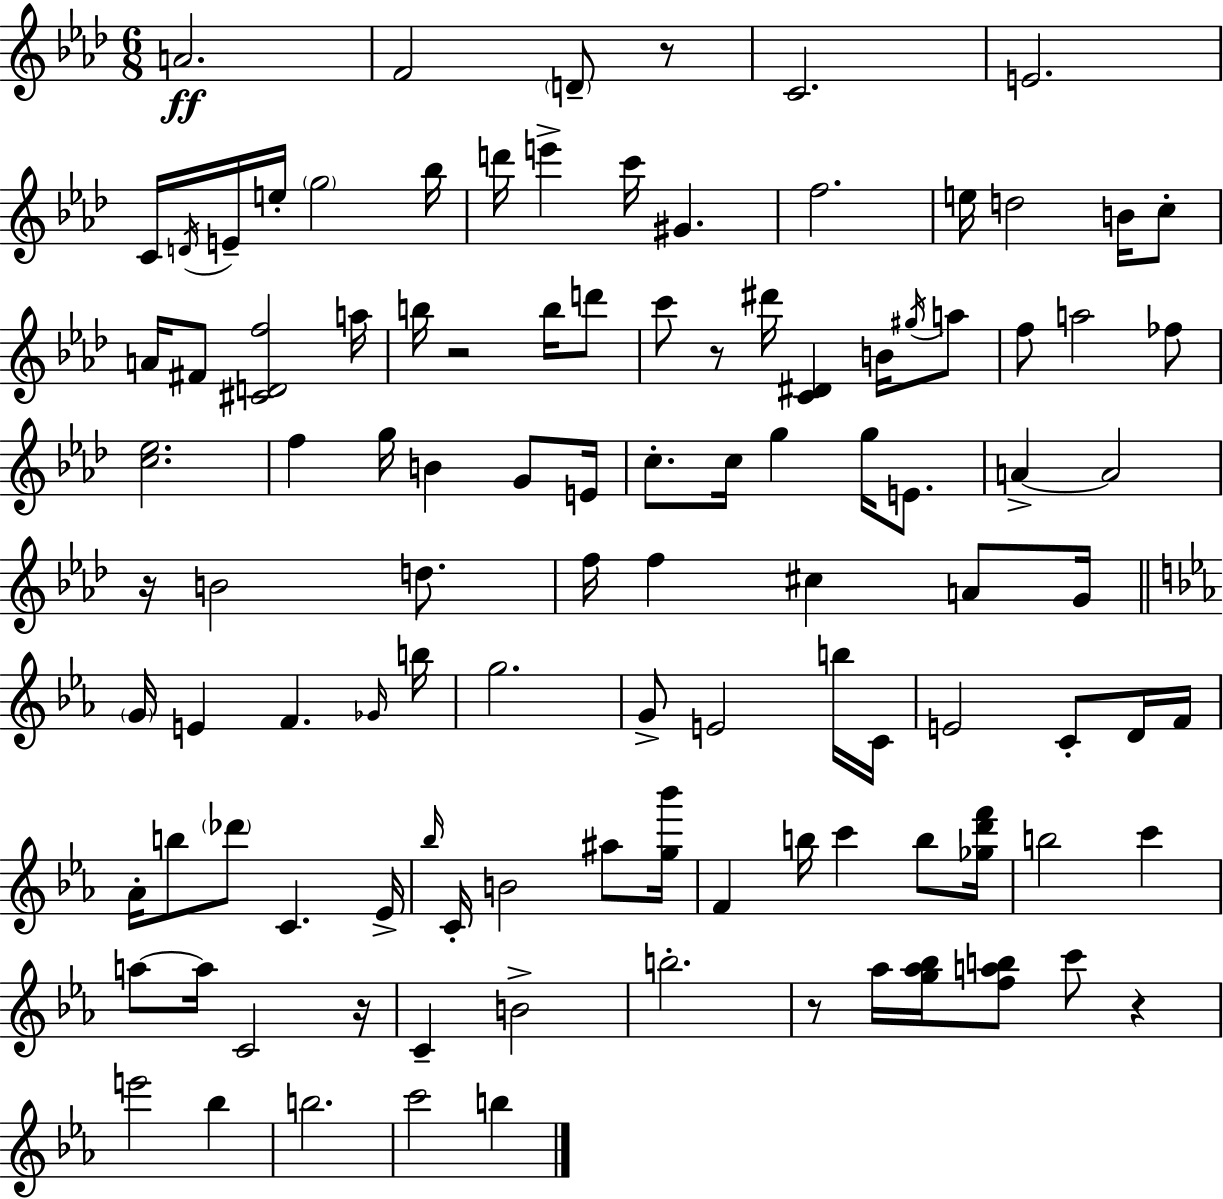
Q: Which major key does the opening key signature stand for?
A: Ab major